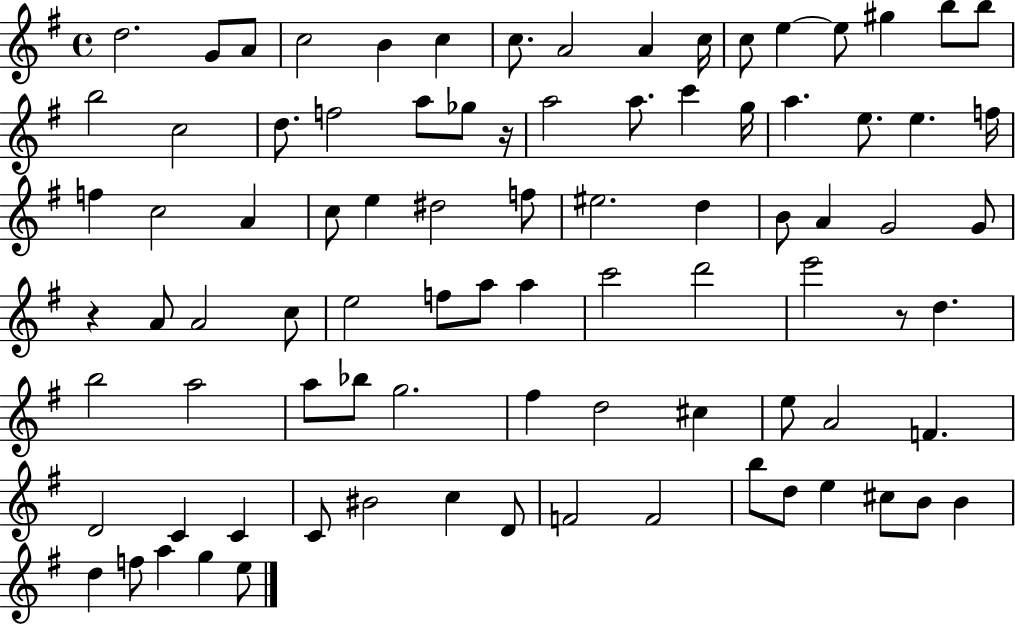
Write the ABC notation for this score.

X:1
T:
M:C
L:1/8
K:G
d6 G A | c4 B2 c2 | c3/2 A4 A2 c/2 | c e2- e ^g2 b b |
b4 c4 | d3/2 =f4 a _g z/2 | a4 a3/2 c'2 g/2 | a3 e3/2 e3 =f/2 |
=f2 c4 A2 | c e2 ^d4 =f | ^e6 d2 | B A2 G4 G |
z2 A A4 c | e4 =f a a2 | c'4 d'4 | e'4 z d3 |
b4 a4 | a _b g6 | f2 d4 ^c2 | e A4 =F3 |
D4 C2 C2 | C ^B4 c2 D | =F4 =F4 | b d e2 ^c B B2 |
d2 =f a2 g2 e |]